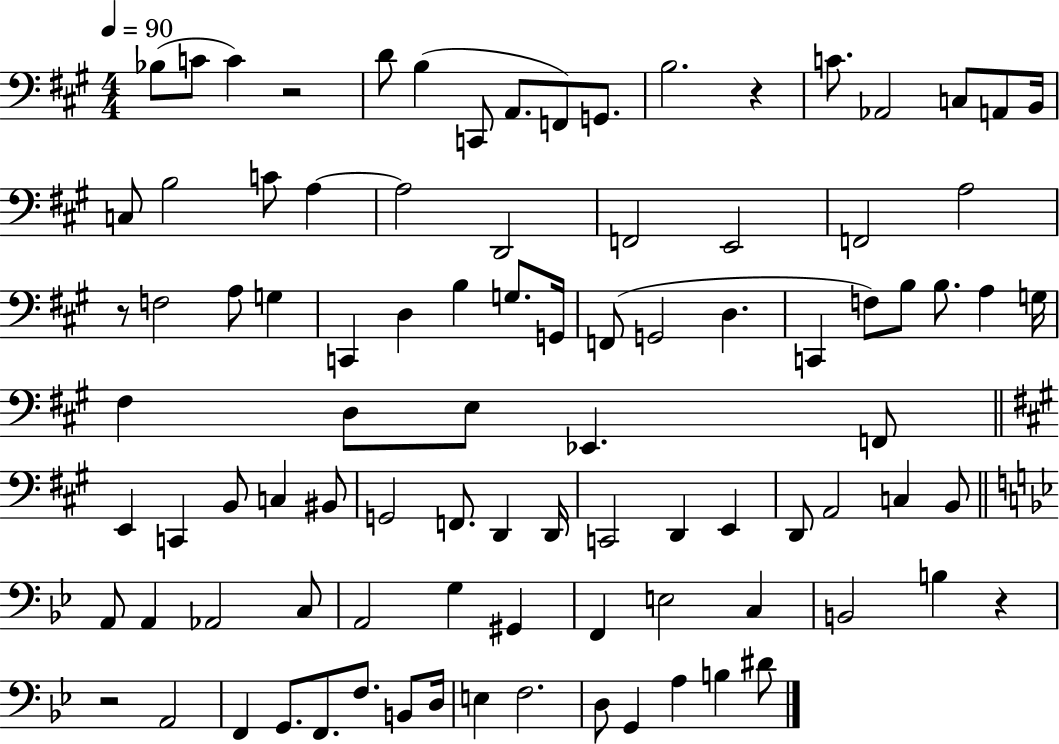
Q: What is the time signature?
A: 4/4